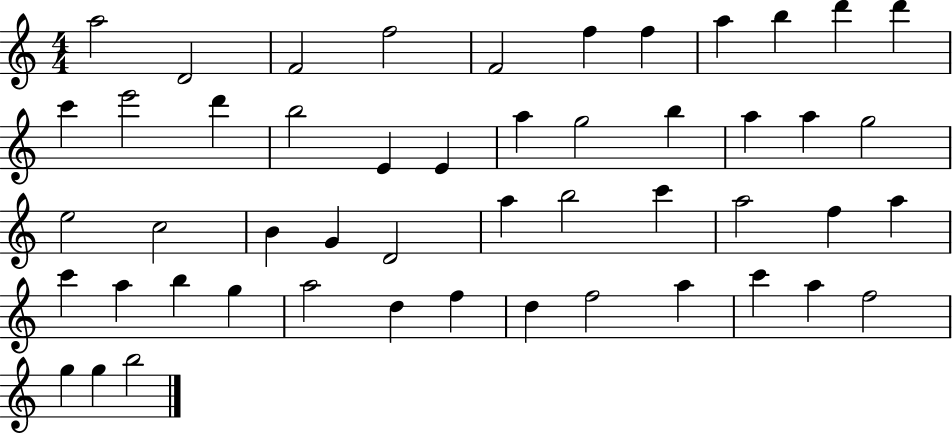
A5/h D4/h F4/h F5/h F4/h F5/q F5/q A5/q B5/q D6/q D6/q C6/q E6/h D6/q B5/h E4/q E4/q A5/q G5/h B5/q A5/q A5/q G5/h E5/h C5/h B4/q G4/q D4/h A5/q B5/h C6/q A5/h F5/q A5/q C6/q A5/q B5/q G5/q A5/h D5/q F5/q D5/q F5/h A5/q C6/q A5/q F5/h G5/q G5/q B5/h